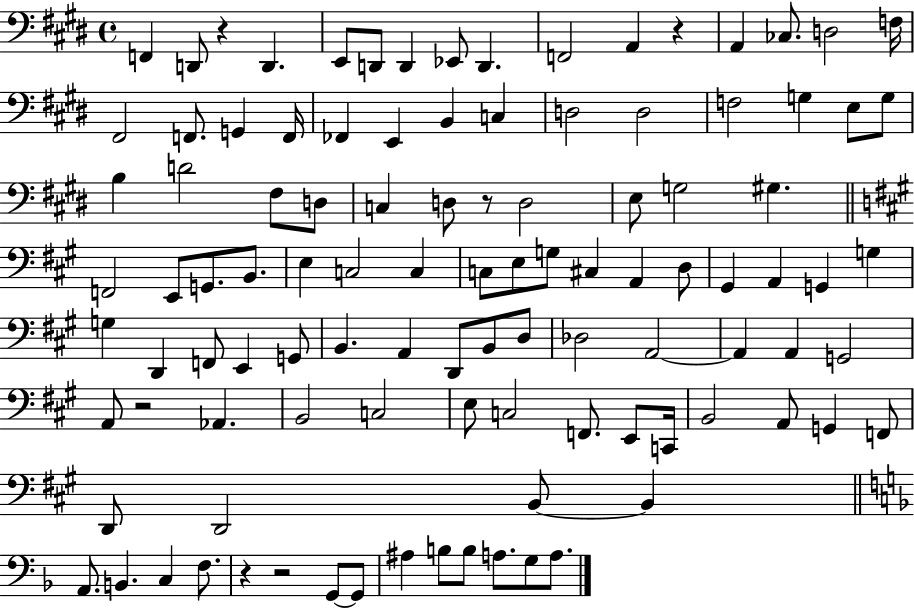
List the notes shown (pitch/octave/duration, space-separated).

F2/q D2/e R/q D2/q. E2/e D2/e D2/q Eb2/e D2/q. F2/h A2/q R/q A2/q Cb3/e. D3/h F3/s F#2/h F2/e. G2/q F2/s Fb2/q E2/q B2/q C3/q D3/h D3/h F3/h G3/q E3/e G3/e B3/q D4/h F#3/e D3/e C3/q D3/e R/e D3/h E3/e G3/h G#3/q. F2/h E2/e G2/e. B2/e. E3/q C3/h C3/q C3/e E3/e G3/e C#3/q A2/q D3/e G#2/q A2/q G2/q G3/q G3/q D2/q F2/e E2/q G2/e B2/q. A2/q D2/e B2/e D3/e Db3/h A2/h A2/q A2/q G2/h A2/e R/h Ab2/q. B2/h C3/h E3/e C3/h F2/e. E2/e C2/s B2/h A2/e G2/q F2/e D2/e D2/h B2/e B2/q A2/e. B2/q. C3/q F3/e. R/q R/h G2/e G2/e A#3/q B3/e B3/e A3/e. G3/e A3/e.